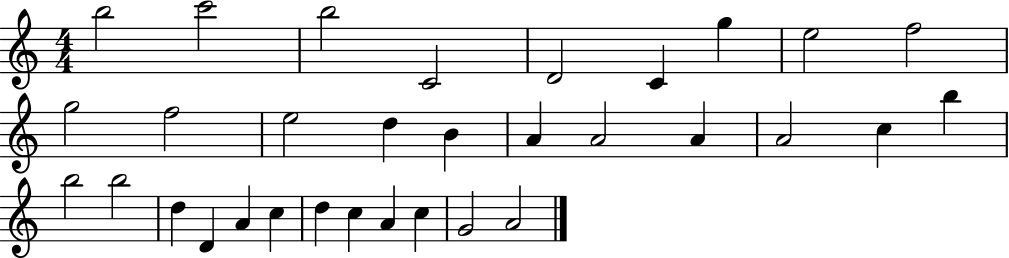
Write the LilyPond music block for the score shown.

{
  \clef treble
  \numericTimeSignature
  \time 4/4
  \key c \major
  b''2 c'''2 | b''2 c'2 | d'2 c'4 g''4 | e''2 f''2 | \break g''2 f''2 | e''2 d''4 b'4 | a'4 a'2 a'4 | a'2 c''4 b''4 | \break b''2 b''2 | d''4 d'4 a'4 c''4 | d''4 c''4 a'4 c''4 | g'2 a'2 | \break \bar "|."
}